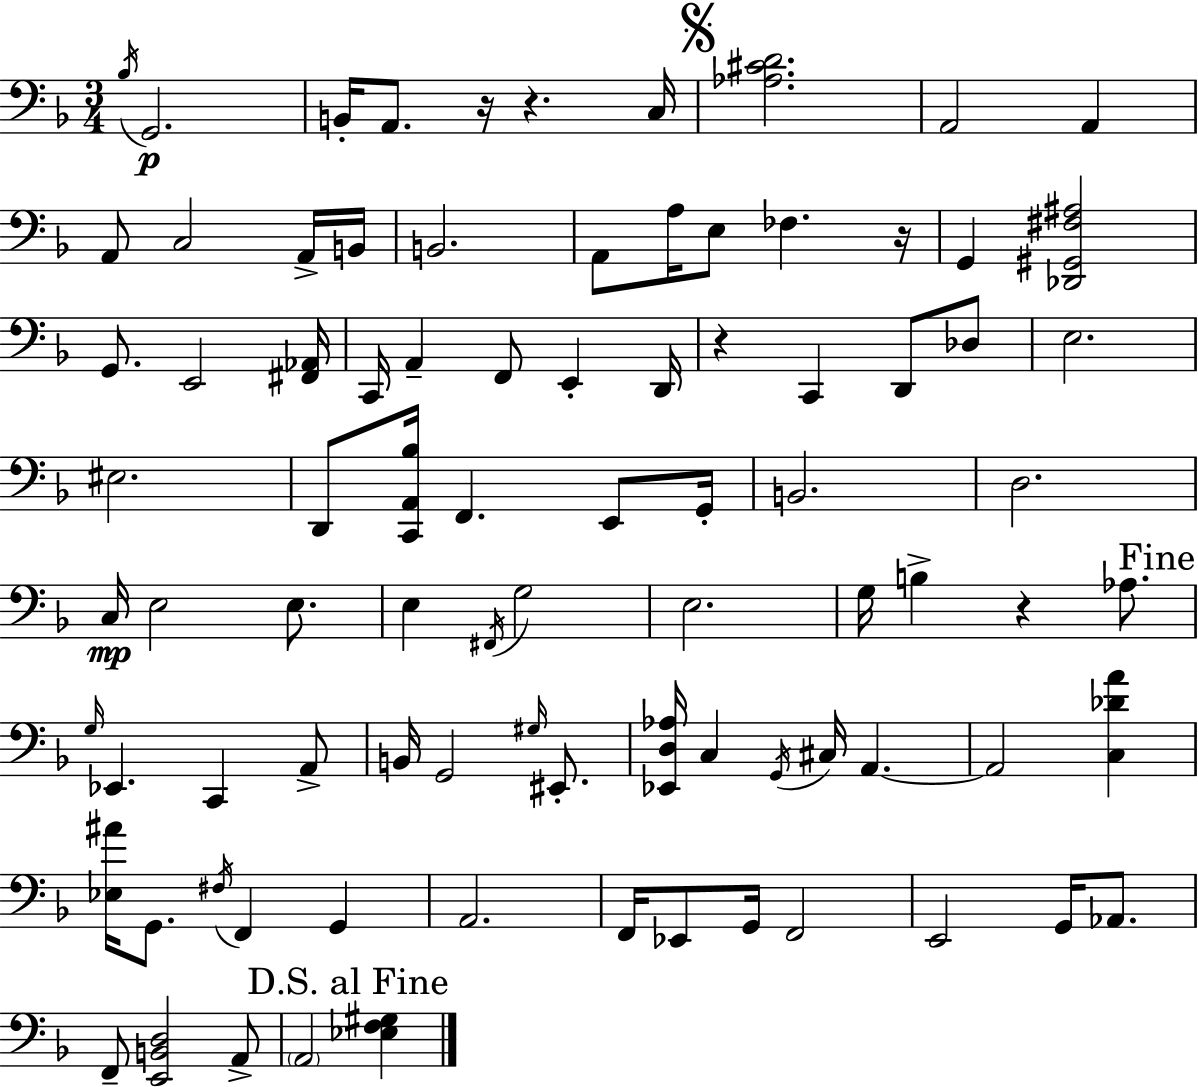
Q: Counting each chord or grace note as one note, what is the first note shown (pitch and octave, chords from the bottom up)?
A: Bb3